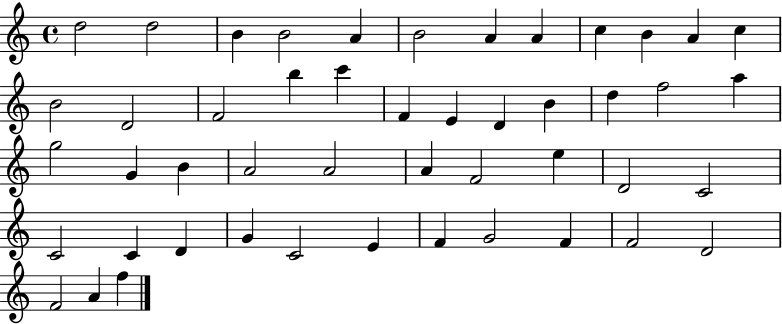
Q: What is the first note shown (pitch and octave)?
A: D5